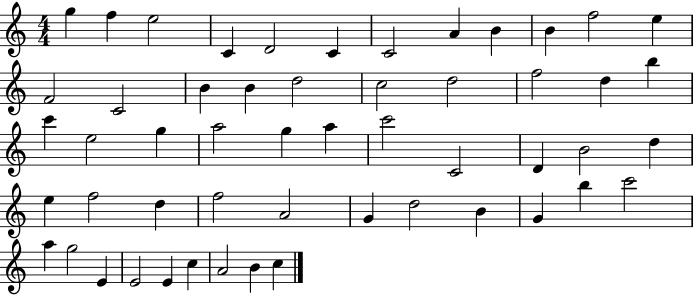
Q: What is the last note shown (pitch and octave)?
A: C5